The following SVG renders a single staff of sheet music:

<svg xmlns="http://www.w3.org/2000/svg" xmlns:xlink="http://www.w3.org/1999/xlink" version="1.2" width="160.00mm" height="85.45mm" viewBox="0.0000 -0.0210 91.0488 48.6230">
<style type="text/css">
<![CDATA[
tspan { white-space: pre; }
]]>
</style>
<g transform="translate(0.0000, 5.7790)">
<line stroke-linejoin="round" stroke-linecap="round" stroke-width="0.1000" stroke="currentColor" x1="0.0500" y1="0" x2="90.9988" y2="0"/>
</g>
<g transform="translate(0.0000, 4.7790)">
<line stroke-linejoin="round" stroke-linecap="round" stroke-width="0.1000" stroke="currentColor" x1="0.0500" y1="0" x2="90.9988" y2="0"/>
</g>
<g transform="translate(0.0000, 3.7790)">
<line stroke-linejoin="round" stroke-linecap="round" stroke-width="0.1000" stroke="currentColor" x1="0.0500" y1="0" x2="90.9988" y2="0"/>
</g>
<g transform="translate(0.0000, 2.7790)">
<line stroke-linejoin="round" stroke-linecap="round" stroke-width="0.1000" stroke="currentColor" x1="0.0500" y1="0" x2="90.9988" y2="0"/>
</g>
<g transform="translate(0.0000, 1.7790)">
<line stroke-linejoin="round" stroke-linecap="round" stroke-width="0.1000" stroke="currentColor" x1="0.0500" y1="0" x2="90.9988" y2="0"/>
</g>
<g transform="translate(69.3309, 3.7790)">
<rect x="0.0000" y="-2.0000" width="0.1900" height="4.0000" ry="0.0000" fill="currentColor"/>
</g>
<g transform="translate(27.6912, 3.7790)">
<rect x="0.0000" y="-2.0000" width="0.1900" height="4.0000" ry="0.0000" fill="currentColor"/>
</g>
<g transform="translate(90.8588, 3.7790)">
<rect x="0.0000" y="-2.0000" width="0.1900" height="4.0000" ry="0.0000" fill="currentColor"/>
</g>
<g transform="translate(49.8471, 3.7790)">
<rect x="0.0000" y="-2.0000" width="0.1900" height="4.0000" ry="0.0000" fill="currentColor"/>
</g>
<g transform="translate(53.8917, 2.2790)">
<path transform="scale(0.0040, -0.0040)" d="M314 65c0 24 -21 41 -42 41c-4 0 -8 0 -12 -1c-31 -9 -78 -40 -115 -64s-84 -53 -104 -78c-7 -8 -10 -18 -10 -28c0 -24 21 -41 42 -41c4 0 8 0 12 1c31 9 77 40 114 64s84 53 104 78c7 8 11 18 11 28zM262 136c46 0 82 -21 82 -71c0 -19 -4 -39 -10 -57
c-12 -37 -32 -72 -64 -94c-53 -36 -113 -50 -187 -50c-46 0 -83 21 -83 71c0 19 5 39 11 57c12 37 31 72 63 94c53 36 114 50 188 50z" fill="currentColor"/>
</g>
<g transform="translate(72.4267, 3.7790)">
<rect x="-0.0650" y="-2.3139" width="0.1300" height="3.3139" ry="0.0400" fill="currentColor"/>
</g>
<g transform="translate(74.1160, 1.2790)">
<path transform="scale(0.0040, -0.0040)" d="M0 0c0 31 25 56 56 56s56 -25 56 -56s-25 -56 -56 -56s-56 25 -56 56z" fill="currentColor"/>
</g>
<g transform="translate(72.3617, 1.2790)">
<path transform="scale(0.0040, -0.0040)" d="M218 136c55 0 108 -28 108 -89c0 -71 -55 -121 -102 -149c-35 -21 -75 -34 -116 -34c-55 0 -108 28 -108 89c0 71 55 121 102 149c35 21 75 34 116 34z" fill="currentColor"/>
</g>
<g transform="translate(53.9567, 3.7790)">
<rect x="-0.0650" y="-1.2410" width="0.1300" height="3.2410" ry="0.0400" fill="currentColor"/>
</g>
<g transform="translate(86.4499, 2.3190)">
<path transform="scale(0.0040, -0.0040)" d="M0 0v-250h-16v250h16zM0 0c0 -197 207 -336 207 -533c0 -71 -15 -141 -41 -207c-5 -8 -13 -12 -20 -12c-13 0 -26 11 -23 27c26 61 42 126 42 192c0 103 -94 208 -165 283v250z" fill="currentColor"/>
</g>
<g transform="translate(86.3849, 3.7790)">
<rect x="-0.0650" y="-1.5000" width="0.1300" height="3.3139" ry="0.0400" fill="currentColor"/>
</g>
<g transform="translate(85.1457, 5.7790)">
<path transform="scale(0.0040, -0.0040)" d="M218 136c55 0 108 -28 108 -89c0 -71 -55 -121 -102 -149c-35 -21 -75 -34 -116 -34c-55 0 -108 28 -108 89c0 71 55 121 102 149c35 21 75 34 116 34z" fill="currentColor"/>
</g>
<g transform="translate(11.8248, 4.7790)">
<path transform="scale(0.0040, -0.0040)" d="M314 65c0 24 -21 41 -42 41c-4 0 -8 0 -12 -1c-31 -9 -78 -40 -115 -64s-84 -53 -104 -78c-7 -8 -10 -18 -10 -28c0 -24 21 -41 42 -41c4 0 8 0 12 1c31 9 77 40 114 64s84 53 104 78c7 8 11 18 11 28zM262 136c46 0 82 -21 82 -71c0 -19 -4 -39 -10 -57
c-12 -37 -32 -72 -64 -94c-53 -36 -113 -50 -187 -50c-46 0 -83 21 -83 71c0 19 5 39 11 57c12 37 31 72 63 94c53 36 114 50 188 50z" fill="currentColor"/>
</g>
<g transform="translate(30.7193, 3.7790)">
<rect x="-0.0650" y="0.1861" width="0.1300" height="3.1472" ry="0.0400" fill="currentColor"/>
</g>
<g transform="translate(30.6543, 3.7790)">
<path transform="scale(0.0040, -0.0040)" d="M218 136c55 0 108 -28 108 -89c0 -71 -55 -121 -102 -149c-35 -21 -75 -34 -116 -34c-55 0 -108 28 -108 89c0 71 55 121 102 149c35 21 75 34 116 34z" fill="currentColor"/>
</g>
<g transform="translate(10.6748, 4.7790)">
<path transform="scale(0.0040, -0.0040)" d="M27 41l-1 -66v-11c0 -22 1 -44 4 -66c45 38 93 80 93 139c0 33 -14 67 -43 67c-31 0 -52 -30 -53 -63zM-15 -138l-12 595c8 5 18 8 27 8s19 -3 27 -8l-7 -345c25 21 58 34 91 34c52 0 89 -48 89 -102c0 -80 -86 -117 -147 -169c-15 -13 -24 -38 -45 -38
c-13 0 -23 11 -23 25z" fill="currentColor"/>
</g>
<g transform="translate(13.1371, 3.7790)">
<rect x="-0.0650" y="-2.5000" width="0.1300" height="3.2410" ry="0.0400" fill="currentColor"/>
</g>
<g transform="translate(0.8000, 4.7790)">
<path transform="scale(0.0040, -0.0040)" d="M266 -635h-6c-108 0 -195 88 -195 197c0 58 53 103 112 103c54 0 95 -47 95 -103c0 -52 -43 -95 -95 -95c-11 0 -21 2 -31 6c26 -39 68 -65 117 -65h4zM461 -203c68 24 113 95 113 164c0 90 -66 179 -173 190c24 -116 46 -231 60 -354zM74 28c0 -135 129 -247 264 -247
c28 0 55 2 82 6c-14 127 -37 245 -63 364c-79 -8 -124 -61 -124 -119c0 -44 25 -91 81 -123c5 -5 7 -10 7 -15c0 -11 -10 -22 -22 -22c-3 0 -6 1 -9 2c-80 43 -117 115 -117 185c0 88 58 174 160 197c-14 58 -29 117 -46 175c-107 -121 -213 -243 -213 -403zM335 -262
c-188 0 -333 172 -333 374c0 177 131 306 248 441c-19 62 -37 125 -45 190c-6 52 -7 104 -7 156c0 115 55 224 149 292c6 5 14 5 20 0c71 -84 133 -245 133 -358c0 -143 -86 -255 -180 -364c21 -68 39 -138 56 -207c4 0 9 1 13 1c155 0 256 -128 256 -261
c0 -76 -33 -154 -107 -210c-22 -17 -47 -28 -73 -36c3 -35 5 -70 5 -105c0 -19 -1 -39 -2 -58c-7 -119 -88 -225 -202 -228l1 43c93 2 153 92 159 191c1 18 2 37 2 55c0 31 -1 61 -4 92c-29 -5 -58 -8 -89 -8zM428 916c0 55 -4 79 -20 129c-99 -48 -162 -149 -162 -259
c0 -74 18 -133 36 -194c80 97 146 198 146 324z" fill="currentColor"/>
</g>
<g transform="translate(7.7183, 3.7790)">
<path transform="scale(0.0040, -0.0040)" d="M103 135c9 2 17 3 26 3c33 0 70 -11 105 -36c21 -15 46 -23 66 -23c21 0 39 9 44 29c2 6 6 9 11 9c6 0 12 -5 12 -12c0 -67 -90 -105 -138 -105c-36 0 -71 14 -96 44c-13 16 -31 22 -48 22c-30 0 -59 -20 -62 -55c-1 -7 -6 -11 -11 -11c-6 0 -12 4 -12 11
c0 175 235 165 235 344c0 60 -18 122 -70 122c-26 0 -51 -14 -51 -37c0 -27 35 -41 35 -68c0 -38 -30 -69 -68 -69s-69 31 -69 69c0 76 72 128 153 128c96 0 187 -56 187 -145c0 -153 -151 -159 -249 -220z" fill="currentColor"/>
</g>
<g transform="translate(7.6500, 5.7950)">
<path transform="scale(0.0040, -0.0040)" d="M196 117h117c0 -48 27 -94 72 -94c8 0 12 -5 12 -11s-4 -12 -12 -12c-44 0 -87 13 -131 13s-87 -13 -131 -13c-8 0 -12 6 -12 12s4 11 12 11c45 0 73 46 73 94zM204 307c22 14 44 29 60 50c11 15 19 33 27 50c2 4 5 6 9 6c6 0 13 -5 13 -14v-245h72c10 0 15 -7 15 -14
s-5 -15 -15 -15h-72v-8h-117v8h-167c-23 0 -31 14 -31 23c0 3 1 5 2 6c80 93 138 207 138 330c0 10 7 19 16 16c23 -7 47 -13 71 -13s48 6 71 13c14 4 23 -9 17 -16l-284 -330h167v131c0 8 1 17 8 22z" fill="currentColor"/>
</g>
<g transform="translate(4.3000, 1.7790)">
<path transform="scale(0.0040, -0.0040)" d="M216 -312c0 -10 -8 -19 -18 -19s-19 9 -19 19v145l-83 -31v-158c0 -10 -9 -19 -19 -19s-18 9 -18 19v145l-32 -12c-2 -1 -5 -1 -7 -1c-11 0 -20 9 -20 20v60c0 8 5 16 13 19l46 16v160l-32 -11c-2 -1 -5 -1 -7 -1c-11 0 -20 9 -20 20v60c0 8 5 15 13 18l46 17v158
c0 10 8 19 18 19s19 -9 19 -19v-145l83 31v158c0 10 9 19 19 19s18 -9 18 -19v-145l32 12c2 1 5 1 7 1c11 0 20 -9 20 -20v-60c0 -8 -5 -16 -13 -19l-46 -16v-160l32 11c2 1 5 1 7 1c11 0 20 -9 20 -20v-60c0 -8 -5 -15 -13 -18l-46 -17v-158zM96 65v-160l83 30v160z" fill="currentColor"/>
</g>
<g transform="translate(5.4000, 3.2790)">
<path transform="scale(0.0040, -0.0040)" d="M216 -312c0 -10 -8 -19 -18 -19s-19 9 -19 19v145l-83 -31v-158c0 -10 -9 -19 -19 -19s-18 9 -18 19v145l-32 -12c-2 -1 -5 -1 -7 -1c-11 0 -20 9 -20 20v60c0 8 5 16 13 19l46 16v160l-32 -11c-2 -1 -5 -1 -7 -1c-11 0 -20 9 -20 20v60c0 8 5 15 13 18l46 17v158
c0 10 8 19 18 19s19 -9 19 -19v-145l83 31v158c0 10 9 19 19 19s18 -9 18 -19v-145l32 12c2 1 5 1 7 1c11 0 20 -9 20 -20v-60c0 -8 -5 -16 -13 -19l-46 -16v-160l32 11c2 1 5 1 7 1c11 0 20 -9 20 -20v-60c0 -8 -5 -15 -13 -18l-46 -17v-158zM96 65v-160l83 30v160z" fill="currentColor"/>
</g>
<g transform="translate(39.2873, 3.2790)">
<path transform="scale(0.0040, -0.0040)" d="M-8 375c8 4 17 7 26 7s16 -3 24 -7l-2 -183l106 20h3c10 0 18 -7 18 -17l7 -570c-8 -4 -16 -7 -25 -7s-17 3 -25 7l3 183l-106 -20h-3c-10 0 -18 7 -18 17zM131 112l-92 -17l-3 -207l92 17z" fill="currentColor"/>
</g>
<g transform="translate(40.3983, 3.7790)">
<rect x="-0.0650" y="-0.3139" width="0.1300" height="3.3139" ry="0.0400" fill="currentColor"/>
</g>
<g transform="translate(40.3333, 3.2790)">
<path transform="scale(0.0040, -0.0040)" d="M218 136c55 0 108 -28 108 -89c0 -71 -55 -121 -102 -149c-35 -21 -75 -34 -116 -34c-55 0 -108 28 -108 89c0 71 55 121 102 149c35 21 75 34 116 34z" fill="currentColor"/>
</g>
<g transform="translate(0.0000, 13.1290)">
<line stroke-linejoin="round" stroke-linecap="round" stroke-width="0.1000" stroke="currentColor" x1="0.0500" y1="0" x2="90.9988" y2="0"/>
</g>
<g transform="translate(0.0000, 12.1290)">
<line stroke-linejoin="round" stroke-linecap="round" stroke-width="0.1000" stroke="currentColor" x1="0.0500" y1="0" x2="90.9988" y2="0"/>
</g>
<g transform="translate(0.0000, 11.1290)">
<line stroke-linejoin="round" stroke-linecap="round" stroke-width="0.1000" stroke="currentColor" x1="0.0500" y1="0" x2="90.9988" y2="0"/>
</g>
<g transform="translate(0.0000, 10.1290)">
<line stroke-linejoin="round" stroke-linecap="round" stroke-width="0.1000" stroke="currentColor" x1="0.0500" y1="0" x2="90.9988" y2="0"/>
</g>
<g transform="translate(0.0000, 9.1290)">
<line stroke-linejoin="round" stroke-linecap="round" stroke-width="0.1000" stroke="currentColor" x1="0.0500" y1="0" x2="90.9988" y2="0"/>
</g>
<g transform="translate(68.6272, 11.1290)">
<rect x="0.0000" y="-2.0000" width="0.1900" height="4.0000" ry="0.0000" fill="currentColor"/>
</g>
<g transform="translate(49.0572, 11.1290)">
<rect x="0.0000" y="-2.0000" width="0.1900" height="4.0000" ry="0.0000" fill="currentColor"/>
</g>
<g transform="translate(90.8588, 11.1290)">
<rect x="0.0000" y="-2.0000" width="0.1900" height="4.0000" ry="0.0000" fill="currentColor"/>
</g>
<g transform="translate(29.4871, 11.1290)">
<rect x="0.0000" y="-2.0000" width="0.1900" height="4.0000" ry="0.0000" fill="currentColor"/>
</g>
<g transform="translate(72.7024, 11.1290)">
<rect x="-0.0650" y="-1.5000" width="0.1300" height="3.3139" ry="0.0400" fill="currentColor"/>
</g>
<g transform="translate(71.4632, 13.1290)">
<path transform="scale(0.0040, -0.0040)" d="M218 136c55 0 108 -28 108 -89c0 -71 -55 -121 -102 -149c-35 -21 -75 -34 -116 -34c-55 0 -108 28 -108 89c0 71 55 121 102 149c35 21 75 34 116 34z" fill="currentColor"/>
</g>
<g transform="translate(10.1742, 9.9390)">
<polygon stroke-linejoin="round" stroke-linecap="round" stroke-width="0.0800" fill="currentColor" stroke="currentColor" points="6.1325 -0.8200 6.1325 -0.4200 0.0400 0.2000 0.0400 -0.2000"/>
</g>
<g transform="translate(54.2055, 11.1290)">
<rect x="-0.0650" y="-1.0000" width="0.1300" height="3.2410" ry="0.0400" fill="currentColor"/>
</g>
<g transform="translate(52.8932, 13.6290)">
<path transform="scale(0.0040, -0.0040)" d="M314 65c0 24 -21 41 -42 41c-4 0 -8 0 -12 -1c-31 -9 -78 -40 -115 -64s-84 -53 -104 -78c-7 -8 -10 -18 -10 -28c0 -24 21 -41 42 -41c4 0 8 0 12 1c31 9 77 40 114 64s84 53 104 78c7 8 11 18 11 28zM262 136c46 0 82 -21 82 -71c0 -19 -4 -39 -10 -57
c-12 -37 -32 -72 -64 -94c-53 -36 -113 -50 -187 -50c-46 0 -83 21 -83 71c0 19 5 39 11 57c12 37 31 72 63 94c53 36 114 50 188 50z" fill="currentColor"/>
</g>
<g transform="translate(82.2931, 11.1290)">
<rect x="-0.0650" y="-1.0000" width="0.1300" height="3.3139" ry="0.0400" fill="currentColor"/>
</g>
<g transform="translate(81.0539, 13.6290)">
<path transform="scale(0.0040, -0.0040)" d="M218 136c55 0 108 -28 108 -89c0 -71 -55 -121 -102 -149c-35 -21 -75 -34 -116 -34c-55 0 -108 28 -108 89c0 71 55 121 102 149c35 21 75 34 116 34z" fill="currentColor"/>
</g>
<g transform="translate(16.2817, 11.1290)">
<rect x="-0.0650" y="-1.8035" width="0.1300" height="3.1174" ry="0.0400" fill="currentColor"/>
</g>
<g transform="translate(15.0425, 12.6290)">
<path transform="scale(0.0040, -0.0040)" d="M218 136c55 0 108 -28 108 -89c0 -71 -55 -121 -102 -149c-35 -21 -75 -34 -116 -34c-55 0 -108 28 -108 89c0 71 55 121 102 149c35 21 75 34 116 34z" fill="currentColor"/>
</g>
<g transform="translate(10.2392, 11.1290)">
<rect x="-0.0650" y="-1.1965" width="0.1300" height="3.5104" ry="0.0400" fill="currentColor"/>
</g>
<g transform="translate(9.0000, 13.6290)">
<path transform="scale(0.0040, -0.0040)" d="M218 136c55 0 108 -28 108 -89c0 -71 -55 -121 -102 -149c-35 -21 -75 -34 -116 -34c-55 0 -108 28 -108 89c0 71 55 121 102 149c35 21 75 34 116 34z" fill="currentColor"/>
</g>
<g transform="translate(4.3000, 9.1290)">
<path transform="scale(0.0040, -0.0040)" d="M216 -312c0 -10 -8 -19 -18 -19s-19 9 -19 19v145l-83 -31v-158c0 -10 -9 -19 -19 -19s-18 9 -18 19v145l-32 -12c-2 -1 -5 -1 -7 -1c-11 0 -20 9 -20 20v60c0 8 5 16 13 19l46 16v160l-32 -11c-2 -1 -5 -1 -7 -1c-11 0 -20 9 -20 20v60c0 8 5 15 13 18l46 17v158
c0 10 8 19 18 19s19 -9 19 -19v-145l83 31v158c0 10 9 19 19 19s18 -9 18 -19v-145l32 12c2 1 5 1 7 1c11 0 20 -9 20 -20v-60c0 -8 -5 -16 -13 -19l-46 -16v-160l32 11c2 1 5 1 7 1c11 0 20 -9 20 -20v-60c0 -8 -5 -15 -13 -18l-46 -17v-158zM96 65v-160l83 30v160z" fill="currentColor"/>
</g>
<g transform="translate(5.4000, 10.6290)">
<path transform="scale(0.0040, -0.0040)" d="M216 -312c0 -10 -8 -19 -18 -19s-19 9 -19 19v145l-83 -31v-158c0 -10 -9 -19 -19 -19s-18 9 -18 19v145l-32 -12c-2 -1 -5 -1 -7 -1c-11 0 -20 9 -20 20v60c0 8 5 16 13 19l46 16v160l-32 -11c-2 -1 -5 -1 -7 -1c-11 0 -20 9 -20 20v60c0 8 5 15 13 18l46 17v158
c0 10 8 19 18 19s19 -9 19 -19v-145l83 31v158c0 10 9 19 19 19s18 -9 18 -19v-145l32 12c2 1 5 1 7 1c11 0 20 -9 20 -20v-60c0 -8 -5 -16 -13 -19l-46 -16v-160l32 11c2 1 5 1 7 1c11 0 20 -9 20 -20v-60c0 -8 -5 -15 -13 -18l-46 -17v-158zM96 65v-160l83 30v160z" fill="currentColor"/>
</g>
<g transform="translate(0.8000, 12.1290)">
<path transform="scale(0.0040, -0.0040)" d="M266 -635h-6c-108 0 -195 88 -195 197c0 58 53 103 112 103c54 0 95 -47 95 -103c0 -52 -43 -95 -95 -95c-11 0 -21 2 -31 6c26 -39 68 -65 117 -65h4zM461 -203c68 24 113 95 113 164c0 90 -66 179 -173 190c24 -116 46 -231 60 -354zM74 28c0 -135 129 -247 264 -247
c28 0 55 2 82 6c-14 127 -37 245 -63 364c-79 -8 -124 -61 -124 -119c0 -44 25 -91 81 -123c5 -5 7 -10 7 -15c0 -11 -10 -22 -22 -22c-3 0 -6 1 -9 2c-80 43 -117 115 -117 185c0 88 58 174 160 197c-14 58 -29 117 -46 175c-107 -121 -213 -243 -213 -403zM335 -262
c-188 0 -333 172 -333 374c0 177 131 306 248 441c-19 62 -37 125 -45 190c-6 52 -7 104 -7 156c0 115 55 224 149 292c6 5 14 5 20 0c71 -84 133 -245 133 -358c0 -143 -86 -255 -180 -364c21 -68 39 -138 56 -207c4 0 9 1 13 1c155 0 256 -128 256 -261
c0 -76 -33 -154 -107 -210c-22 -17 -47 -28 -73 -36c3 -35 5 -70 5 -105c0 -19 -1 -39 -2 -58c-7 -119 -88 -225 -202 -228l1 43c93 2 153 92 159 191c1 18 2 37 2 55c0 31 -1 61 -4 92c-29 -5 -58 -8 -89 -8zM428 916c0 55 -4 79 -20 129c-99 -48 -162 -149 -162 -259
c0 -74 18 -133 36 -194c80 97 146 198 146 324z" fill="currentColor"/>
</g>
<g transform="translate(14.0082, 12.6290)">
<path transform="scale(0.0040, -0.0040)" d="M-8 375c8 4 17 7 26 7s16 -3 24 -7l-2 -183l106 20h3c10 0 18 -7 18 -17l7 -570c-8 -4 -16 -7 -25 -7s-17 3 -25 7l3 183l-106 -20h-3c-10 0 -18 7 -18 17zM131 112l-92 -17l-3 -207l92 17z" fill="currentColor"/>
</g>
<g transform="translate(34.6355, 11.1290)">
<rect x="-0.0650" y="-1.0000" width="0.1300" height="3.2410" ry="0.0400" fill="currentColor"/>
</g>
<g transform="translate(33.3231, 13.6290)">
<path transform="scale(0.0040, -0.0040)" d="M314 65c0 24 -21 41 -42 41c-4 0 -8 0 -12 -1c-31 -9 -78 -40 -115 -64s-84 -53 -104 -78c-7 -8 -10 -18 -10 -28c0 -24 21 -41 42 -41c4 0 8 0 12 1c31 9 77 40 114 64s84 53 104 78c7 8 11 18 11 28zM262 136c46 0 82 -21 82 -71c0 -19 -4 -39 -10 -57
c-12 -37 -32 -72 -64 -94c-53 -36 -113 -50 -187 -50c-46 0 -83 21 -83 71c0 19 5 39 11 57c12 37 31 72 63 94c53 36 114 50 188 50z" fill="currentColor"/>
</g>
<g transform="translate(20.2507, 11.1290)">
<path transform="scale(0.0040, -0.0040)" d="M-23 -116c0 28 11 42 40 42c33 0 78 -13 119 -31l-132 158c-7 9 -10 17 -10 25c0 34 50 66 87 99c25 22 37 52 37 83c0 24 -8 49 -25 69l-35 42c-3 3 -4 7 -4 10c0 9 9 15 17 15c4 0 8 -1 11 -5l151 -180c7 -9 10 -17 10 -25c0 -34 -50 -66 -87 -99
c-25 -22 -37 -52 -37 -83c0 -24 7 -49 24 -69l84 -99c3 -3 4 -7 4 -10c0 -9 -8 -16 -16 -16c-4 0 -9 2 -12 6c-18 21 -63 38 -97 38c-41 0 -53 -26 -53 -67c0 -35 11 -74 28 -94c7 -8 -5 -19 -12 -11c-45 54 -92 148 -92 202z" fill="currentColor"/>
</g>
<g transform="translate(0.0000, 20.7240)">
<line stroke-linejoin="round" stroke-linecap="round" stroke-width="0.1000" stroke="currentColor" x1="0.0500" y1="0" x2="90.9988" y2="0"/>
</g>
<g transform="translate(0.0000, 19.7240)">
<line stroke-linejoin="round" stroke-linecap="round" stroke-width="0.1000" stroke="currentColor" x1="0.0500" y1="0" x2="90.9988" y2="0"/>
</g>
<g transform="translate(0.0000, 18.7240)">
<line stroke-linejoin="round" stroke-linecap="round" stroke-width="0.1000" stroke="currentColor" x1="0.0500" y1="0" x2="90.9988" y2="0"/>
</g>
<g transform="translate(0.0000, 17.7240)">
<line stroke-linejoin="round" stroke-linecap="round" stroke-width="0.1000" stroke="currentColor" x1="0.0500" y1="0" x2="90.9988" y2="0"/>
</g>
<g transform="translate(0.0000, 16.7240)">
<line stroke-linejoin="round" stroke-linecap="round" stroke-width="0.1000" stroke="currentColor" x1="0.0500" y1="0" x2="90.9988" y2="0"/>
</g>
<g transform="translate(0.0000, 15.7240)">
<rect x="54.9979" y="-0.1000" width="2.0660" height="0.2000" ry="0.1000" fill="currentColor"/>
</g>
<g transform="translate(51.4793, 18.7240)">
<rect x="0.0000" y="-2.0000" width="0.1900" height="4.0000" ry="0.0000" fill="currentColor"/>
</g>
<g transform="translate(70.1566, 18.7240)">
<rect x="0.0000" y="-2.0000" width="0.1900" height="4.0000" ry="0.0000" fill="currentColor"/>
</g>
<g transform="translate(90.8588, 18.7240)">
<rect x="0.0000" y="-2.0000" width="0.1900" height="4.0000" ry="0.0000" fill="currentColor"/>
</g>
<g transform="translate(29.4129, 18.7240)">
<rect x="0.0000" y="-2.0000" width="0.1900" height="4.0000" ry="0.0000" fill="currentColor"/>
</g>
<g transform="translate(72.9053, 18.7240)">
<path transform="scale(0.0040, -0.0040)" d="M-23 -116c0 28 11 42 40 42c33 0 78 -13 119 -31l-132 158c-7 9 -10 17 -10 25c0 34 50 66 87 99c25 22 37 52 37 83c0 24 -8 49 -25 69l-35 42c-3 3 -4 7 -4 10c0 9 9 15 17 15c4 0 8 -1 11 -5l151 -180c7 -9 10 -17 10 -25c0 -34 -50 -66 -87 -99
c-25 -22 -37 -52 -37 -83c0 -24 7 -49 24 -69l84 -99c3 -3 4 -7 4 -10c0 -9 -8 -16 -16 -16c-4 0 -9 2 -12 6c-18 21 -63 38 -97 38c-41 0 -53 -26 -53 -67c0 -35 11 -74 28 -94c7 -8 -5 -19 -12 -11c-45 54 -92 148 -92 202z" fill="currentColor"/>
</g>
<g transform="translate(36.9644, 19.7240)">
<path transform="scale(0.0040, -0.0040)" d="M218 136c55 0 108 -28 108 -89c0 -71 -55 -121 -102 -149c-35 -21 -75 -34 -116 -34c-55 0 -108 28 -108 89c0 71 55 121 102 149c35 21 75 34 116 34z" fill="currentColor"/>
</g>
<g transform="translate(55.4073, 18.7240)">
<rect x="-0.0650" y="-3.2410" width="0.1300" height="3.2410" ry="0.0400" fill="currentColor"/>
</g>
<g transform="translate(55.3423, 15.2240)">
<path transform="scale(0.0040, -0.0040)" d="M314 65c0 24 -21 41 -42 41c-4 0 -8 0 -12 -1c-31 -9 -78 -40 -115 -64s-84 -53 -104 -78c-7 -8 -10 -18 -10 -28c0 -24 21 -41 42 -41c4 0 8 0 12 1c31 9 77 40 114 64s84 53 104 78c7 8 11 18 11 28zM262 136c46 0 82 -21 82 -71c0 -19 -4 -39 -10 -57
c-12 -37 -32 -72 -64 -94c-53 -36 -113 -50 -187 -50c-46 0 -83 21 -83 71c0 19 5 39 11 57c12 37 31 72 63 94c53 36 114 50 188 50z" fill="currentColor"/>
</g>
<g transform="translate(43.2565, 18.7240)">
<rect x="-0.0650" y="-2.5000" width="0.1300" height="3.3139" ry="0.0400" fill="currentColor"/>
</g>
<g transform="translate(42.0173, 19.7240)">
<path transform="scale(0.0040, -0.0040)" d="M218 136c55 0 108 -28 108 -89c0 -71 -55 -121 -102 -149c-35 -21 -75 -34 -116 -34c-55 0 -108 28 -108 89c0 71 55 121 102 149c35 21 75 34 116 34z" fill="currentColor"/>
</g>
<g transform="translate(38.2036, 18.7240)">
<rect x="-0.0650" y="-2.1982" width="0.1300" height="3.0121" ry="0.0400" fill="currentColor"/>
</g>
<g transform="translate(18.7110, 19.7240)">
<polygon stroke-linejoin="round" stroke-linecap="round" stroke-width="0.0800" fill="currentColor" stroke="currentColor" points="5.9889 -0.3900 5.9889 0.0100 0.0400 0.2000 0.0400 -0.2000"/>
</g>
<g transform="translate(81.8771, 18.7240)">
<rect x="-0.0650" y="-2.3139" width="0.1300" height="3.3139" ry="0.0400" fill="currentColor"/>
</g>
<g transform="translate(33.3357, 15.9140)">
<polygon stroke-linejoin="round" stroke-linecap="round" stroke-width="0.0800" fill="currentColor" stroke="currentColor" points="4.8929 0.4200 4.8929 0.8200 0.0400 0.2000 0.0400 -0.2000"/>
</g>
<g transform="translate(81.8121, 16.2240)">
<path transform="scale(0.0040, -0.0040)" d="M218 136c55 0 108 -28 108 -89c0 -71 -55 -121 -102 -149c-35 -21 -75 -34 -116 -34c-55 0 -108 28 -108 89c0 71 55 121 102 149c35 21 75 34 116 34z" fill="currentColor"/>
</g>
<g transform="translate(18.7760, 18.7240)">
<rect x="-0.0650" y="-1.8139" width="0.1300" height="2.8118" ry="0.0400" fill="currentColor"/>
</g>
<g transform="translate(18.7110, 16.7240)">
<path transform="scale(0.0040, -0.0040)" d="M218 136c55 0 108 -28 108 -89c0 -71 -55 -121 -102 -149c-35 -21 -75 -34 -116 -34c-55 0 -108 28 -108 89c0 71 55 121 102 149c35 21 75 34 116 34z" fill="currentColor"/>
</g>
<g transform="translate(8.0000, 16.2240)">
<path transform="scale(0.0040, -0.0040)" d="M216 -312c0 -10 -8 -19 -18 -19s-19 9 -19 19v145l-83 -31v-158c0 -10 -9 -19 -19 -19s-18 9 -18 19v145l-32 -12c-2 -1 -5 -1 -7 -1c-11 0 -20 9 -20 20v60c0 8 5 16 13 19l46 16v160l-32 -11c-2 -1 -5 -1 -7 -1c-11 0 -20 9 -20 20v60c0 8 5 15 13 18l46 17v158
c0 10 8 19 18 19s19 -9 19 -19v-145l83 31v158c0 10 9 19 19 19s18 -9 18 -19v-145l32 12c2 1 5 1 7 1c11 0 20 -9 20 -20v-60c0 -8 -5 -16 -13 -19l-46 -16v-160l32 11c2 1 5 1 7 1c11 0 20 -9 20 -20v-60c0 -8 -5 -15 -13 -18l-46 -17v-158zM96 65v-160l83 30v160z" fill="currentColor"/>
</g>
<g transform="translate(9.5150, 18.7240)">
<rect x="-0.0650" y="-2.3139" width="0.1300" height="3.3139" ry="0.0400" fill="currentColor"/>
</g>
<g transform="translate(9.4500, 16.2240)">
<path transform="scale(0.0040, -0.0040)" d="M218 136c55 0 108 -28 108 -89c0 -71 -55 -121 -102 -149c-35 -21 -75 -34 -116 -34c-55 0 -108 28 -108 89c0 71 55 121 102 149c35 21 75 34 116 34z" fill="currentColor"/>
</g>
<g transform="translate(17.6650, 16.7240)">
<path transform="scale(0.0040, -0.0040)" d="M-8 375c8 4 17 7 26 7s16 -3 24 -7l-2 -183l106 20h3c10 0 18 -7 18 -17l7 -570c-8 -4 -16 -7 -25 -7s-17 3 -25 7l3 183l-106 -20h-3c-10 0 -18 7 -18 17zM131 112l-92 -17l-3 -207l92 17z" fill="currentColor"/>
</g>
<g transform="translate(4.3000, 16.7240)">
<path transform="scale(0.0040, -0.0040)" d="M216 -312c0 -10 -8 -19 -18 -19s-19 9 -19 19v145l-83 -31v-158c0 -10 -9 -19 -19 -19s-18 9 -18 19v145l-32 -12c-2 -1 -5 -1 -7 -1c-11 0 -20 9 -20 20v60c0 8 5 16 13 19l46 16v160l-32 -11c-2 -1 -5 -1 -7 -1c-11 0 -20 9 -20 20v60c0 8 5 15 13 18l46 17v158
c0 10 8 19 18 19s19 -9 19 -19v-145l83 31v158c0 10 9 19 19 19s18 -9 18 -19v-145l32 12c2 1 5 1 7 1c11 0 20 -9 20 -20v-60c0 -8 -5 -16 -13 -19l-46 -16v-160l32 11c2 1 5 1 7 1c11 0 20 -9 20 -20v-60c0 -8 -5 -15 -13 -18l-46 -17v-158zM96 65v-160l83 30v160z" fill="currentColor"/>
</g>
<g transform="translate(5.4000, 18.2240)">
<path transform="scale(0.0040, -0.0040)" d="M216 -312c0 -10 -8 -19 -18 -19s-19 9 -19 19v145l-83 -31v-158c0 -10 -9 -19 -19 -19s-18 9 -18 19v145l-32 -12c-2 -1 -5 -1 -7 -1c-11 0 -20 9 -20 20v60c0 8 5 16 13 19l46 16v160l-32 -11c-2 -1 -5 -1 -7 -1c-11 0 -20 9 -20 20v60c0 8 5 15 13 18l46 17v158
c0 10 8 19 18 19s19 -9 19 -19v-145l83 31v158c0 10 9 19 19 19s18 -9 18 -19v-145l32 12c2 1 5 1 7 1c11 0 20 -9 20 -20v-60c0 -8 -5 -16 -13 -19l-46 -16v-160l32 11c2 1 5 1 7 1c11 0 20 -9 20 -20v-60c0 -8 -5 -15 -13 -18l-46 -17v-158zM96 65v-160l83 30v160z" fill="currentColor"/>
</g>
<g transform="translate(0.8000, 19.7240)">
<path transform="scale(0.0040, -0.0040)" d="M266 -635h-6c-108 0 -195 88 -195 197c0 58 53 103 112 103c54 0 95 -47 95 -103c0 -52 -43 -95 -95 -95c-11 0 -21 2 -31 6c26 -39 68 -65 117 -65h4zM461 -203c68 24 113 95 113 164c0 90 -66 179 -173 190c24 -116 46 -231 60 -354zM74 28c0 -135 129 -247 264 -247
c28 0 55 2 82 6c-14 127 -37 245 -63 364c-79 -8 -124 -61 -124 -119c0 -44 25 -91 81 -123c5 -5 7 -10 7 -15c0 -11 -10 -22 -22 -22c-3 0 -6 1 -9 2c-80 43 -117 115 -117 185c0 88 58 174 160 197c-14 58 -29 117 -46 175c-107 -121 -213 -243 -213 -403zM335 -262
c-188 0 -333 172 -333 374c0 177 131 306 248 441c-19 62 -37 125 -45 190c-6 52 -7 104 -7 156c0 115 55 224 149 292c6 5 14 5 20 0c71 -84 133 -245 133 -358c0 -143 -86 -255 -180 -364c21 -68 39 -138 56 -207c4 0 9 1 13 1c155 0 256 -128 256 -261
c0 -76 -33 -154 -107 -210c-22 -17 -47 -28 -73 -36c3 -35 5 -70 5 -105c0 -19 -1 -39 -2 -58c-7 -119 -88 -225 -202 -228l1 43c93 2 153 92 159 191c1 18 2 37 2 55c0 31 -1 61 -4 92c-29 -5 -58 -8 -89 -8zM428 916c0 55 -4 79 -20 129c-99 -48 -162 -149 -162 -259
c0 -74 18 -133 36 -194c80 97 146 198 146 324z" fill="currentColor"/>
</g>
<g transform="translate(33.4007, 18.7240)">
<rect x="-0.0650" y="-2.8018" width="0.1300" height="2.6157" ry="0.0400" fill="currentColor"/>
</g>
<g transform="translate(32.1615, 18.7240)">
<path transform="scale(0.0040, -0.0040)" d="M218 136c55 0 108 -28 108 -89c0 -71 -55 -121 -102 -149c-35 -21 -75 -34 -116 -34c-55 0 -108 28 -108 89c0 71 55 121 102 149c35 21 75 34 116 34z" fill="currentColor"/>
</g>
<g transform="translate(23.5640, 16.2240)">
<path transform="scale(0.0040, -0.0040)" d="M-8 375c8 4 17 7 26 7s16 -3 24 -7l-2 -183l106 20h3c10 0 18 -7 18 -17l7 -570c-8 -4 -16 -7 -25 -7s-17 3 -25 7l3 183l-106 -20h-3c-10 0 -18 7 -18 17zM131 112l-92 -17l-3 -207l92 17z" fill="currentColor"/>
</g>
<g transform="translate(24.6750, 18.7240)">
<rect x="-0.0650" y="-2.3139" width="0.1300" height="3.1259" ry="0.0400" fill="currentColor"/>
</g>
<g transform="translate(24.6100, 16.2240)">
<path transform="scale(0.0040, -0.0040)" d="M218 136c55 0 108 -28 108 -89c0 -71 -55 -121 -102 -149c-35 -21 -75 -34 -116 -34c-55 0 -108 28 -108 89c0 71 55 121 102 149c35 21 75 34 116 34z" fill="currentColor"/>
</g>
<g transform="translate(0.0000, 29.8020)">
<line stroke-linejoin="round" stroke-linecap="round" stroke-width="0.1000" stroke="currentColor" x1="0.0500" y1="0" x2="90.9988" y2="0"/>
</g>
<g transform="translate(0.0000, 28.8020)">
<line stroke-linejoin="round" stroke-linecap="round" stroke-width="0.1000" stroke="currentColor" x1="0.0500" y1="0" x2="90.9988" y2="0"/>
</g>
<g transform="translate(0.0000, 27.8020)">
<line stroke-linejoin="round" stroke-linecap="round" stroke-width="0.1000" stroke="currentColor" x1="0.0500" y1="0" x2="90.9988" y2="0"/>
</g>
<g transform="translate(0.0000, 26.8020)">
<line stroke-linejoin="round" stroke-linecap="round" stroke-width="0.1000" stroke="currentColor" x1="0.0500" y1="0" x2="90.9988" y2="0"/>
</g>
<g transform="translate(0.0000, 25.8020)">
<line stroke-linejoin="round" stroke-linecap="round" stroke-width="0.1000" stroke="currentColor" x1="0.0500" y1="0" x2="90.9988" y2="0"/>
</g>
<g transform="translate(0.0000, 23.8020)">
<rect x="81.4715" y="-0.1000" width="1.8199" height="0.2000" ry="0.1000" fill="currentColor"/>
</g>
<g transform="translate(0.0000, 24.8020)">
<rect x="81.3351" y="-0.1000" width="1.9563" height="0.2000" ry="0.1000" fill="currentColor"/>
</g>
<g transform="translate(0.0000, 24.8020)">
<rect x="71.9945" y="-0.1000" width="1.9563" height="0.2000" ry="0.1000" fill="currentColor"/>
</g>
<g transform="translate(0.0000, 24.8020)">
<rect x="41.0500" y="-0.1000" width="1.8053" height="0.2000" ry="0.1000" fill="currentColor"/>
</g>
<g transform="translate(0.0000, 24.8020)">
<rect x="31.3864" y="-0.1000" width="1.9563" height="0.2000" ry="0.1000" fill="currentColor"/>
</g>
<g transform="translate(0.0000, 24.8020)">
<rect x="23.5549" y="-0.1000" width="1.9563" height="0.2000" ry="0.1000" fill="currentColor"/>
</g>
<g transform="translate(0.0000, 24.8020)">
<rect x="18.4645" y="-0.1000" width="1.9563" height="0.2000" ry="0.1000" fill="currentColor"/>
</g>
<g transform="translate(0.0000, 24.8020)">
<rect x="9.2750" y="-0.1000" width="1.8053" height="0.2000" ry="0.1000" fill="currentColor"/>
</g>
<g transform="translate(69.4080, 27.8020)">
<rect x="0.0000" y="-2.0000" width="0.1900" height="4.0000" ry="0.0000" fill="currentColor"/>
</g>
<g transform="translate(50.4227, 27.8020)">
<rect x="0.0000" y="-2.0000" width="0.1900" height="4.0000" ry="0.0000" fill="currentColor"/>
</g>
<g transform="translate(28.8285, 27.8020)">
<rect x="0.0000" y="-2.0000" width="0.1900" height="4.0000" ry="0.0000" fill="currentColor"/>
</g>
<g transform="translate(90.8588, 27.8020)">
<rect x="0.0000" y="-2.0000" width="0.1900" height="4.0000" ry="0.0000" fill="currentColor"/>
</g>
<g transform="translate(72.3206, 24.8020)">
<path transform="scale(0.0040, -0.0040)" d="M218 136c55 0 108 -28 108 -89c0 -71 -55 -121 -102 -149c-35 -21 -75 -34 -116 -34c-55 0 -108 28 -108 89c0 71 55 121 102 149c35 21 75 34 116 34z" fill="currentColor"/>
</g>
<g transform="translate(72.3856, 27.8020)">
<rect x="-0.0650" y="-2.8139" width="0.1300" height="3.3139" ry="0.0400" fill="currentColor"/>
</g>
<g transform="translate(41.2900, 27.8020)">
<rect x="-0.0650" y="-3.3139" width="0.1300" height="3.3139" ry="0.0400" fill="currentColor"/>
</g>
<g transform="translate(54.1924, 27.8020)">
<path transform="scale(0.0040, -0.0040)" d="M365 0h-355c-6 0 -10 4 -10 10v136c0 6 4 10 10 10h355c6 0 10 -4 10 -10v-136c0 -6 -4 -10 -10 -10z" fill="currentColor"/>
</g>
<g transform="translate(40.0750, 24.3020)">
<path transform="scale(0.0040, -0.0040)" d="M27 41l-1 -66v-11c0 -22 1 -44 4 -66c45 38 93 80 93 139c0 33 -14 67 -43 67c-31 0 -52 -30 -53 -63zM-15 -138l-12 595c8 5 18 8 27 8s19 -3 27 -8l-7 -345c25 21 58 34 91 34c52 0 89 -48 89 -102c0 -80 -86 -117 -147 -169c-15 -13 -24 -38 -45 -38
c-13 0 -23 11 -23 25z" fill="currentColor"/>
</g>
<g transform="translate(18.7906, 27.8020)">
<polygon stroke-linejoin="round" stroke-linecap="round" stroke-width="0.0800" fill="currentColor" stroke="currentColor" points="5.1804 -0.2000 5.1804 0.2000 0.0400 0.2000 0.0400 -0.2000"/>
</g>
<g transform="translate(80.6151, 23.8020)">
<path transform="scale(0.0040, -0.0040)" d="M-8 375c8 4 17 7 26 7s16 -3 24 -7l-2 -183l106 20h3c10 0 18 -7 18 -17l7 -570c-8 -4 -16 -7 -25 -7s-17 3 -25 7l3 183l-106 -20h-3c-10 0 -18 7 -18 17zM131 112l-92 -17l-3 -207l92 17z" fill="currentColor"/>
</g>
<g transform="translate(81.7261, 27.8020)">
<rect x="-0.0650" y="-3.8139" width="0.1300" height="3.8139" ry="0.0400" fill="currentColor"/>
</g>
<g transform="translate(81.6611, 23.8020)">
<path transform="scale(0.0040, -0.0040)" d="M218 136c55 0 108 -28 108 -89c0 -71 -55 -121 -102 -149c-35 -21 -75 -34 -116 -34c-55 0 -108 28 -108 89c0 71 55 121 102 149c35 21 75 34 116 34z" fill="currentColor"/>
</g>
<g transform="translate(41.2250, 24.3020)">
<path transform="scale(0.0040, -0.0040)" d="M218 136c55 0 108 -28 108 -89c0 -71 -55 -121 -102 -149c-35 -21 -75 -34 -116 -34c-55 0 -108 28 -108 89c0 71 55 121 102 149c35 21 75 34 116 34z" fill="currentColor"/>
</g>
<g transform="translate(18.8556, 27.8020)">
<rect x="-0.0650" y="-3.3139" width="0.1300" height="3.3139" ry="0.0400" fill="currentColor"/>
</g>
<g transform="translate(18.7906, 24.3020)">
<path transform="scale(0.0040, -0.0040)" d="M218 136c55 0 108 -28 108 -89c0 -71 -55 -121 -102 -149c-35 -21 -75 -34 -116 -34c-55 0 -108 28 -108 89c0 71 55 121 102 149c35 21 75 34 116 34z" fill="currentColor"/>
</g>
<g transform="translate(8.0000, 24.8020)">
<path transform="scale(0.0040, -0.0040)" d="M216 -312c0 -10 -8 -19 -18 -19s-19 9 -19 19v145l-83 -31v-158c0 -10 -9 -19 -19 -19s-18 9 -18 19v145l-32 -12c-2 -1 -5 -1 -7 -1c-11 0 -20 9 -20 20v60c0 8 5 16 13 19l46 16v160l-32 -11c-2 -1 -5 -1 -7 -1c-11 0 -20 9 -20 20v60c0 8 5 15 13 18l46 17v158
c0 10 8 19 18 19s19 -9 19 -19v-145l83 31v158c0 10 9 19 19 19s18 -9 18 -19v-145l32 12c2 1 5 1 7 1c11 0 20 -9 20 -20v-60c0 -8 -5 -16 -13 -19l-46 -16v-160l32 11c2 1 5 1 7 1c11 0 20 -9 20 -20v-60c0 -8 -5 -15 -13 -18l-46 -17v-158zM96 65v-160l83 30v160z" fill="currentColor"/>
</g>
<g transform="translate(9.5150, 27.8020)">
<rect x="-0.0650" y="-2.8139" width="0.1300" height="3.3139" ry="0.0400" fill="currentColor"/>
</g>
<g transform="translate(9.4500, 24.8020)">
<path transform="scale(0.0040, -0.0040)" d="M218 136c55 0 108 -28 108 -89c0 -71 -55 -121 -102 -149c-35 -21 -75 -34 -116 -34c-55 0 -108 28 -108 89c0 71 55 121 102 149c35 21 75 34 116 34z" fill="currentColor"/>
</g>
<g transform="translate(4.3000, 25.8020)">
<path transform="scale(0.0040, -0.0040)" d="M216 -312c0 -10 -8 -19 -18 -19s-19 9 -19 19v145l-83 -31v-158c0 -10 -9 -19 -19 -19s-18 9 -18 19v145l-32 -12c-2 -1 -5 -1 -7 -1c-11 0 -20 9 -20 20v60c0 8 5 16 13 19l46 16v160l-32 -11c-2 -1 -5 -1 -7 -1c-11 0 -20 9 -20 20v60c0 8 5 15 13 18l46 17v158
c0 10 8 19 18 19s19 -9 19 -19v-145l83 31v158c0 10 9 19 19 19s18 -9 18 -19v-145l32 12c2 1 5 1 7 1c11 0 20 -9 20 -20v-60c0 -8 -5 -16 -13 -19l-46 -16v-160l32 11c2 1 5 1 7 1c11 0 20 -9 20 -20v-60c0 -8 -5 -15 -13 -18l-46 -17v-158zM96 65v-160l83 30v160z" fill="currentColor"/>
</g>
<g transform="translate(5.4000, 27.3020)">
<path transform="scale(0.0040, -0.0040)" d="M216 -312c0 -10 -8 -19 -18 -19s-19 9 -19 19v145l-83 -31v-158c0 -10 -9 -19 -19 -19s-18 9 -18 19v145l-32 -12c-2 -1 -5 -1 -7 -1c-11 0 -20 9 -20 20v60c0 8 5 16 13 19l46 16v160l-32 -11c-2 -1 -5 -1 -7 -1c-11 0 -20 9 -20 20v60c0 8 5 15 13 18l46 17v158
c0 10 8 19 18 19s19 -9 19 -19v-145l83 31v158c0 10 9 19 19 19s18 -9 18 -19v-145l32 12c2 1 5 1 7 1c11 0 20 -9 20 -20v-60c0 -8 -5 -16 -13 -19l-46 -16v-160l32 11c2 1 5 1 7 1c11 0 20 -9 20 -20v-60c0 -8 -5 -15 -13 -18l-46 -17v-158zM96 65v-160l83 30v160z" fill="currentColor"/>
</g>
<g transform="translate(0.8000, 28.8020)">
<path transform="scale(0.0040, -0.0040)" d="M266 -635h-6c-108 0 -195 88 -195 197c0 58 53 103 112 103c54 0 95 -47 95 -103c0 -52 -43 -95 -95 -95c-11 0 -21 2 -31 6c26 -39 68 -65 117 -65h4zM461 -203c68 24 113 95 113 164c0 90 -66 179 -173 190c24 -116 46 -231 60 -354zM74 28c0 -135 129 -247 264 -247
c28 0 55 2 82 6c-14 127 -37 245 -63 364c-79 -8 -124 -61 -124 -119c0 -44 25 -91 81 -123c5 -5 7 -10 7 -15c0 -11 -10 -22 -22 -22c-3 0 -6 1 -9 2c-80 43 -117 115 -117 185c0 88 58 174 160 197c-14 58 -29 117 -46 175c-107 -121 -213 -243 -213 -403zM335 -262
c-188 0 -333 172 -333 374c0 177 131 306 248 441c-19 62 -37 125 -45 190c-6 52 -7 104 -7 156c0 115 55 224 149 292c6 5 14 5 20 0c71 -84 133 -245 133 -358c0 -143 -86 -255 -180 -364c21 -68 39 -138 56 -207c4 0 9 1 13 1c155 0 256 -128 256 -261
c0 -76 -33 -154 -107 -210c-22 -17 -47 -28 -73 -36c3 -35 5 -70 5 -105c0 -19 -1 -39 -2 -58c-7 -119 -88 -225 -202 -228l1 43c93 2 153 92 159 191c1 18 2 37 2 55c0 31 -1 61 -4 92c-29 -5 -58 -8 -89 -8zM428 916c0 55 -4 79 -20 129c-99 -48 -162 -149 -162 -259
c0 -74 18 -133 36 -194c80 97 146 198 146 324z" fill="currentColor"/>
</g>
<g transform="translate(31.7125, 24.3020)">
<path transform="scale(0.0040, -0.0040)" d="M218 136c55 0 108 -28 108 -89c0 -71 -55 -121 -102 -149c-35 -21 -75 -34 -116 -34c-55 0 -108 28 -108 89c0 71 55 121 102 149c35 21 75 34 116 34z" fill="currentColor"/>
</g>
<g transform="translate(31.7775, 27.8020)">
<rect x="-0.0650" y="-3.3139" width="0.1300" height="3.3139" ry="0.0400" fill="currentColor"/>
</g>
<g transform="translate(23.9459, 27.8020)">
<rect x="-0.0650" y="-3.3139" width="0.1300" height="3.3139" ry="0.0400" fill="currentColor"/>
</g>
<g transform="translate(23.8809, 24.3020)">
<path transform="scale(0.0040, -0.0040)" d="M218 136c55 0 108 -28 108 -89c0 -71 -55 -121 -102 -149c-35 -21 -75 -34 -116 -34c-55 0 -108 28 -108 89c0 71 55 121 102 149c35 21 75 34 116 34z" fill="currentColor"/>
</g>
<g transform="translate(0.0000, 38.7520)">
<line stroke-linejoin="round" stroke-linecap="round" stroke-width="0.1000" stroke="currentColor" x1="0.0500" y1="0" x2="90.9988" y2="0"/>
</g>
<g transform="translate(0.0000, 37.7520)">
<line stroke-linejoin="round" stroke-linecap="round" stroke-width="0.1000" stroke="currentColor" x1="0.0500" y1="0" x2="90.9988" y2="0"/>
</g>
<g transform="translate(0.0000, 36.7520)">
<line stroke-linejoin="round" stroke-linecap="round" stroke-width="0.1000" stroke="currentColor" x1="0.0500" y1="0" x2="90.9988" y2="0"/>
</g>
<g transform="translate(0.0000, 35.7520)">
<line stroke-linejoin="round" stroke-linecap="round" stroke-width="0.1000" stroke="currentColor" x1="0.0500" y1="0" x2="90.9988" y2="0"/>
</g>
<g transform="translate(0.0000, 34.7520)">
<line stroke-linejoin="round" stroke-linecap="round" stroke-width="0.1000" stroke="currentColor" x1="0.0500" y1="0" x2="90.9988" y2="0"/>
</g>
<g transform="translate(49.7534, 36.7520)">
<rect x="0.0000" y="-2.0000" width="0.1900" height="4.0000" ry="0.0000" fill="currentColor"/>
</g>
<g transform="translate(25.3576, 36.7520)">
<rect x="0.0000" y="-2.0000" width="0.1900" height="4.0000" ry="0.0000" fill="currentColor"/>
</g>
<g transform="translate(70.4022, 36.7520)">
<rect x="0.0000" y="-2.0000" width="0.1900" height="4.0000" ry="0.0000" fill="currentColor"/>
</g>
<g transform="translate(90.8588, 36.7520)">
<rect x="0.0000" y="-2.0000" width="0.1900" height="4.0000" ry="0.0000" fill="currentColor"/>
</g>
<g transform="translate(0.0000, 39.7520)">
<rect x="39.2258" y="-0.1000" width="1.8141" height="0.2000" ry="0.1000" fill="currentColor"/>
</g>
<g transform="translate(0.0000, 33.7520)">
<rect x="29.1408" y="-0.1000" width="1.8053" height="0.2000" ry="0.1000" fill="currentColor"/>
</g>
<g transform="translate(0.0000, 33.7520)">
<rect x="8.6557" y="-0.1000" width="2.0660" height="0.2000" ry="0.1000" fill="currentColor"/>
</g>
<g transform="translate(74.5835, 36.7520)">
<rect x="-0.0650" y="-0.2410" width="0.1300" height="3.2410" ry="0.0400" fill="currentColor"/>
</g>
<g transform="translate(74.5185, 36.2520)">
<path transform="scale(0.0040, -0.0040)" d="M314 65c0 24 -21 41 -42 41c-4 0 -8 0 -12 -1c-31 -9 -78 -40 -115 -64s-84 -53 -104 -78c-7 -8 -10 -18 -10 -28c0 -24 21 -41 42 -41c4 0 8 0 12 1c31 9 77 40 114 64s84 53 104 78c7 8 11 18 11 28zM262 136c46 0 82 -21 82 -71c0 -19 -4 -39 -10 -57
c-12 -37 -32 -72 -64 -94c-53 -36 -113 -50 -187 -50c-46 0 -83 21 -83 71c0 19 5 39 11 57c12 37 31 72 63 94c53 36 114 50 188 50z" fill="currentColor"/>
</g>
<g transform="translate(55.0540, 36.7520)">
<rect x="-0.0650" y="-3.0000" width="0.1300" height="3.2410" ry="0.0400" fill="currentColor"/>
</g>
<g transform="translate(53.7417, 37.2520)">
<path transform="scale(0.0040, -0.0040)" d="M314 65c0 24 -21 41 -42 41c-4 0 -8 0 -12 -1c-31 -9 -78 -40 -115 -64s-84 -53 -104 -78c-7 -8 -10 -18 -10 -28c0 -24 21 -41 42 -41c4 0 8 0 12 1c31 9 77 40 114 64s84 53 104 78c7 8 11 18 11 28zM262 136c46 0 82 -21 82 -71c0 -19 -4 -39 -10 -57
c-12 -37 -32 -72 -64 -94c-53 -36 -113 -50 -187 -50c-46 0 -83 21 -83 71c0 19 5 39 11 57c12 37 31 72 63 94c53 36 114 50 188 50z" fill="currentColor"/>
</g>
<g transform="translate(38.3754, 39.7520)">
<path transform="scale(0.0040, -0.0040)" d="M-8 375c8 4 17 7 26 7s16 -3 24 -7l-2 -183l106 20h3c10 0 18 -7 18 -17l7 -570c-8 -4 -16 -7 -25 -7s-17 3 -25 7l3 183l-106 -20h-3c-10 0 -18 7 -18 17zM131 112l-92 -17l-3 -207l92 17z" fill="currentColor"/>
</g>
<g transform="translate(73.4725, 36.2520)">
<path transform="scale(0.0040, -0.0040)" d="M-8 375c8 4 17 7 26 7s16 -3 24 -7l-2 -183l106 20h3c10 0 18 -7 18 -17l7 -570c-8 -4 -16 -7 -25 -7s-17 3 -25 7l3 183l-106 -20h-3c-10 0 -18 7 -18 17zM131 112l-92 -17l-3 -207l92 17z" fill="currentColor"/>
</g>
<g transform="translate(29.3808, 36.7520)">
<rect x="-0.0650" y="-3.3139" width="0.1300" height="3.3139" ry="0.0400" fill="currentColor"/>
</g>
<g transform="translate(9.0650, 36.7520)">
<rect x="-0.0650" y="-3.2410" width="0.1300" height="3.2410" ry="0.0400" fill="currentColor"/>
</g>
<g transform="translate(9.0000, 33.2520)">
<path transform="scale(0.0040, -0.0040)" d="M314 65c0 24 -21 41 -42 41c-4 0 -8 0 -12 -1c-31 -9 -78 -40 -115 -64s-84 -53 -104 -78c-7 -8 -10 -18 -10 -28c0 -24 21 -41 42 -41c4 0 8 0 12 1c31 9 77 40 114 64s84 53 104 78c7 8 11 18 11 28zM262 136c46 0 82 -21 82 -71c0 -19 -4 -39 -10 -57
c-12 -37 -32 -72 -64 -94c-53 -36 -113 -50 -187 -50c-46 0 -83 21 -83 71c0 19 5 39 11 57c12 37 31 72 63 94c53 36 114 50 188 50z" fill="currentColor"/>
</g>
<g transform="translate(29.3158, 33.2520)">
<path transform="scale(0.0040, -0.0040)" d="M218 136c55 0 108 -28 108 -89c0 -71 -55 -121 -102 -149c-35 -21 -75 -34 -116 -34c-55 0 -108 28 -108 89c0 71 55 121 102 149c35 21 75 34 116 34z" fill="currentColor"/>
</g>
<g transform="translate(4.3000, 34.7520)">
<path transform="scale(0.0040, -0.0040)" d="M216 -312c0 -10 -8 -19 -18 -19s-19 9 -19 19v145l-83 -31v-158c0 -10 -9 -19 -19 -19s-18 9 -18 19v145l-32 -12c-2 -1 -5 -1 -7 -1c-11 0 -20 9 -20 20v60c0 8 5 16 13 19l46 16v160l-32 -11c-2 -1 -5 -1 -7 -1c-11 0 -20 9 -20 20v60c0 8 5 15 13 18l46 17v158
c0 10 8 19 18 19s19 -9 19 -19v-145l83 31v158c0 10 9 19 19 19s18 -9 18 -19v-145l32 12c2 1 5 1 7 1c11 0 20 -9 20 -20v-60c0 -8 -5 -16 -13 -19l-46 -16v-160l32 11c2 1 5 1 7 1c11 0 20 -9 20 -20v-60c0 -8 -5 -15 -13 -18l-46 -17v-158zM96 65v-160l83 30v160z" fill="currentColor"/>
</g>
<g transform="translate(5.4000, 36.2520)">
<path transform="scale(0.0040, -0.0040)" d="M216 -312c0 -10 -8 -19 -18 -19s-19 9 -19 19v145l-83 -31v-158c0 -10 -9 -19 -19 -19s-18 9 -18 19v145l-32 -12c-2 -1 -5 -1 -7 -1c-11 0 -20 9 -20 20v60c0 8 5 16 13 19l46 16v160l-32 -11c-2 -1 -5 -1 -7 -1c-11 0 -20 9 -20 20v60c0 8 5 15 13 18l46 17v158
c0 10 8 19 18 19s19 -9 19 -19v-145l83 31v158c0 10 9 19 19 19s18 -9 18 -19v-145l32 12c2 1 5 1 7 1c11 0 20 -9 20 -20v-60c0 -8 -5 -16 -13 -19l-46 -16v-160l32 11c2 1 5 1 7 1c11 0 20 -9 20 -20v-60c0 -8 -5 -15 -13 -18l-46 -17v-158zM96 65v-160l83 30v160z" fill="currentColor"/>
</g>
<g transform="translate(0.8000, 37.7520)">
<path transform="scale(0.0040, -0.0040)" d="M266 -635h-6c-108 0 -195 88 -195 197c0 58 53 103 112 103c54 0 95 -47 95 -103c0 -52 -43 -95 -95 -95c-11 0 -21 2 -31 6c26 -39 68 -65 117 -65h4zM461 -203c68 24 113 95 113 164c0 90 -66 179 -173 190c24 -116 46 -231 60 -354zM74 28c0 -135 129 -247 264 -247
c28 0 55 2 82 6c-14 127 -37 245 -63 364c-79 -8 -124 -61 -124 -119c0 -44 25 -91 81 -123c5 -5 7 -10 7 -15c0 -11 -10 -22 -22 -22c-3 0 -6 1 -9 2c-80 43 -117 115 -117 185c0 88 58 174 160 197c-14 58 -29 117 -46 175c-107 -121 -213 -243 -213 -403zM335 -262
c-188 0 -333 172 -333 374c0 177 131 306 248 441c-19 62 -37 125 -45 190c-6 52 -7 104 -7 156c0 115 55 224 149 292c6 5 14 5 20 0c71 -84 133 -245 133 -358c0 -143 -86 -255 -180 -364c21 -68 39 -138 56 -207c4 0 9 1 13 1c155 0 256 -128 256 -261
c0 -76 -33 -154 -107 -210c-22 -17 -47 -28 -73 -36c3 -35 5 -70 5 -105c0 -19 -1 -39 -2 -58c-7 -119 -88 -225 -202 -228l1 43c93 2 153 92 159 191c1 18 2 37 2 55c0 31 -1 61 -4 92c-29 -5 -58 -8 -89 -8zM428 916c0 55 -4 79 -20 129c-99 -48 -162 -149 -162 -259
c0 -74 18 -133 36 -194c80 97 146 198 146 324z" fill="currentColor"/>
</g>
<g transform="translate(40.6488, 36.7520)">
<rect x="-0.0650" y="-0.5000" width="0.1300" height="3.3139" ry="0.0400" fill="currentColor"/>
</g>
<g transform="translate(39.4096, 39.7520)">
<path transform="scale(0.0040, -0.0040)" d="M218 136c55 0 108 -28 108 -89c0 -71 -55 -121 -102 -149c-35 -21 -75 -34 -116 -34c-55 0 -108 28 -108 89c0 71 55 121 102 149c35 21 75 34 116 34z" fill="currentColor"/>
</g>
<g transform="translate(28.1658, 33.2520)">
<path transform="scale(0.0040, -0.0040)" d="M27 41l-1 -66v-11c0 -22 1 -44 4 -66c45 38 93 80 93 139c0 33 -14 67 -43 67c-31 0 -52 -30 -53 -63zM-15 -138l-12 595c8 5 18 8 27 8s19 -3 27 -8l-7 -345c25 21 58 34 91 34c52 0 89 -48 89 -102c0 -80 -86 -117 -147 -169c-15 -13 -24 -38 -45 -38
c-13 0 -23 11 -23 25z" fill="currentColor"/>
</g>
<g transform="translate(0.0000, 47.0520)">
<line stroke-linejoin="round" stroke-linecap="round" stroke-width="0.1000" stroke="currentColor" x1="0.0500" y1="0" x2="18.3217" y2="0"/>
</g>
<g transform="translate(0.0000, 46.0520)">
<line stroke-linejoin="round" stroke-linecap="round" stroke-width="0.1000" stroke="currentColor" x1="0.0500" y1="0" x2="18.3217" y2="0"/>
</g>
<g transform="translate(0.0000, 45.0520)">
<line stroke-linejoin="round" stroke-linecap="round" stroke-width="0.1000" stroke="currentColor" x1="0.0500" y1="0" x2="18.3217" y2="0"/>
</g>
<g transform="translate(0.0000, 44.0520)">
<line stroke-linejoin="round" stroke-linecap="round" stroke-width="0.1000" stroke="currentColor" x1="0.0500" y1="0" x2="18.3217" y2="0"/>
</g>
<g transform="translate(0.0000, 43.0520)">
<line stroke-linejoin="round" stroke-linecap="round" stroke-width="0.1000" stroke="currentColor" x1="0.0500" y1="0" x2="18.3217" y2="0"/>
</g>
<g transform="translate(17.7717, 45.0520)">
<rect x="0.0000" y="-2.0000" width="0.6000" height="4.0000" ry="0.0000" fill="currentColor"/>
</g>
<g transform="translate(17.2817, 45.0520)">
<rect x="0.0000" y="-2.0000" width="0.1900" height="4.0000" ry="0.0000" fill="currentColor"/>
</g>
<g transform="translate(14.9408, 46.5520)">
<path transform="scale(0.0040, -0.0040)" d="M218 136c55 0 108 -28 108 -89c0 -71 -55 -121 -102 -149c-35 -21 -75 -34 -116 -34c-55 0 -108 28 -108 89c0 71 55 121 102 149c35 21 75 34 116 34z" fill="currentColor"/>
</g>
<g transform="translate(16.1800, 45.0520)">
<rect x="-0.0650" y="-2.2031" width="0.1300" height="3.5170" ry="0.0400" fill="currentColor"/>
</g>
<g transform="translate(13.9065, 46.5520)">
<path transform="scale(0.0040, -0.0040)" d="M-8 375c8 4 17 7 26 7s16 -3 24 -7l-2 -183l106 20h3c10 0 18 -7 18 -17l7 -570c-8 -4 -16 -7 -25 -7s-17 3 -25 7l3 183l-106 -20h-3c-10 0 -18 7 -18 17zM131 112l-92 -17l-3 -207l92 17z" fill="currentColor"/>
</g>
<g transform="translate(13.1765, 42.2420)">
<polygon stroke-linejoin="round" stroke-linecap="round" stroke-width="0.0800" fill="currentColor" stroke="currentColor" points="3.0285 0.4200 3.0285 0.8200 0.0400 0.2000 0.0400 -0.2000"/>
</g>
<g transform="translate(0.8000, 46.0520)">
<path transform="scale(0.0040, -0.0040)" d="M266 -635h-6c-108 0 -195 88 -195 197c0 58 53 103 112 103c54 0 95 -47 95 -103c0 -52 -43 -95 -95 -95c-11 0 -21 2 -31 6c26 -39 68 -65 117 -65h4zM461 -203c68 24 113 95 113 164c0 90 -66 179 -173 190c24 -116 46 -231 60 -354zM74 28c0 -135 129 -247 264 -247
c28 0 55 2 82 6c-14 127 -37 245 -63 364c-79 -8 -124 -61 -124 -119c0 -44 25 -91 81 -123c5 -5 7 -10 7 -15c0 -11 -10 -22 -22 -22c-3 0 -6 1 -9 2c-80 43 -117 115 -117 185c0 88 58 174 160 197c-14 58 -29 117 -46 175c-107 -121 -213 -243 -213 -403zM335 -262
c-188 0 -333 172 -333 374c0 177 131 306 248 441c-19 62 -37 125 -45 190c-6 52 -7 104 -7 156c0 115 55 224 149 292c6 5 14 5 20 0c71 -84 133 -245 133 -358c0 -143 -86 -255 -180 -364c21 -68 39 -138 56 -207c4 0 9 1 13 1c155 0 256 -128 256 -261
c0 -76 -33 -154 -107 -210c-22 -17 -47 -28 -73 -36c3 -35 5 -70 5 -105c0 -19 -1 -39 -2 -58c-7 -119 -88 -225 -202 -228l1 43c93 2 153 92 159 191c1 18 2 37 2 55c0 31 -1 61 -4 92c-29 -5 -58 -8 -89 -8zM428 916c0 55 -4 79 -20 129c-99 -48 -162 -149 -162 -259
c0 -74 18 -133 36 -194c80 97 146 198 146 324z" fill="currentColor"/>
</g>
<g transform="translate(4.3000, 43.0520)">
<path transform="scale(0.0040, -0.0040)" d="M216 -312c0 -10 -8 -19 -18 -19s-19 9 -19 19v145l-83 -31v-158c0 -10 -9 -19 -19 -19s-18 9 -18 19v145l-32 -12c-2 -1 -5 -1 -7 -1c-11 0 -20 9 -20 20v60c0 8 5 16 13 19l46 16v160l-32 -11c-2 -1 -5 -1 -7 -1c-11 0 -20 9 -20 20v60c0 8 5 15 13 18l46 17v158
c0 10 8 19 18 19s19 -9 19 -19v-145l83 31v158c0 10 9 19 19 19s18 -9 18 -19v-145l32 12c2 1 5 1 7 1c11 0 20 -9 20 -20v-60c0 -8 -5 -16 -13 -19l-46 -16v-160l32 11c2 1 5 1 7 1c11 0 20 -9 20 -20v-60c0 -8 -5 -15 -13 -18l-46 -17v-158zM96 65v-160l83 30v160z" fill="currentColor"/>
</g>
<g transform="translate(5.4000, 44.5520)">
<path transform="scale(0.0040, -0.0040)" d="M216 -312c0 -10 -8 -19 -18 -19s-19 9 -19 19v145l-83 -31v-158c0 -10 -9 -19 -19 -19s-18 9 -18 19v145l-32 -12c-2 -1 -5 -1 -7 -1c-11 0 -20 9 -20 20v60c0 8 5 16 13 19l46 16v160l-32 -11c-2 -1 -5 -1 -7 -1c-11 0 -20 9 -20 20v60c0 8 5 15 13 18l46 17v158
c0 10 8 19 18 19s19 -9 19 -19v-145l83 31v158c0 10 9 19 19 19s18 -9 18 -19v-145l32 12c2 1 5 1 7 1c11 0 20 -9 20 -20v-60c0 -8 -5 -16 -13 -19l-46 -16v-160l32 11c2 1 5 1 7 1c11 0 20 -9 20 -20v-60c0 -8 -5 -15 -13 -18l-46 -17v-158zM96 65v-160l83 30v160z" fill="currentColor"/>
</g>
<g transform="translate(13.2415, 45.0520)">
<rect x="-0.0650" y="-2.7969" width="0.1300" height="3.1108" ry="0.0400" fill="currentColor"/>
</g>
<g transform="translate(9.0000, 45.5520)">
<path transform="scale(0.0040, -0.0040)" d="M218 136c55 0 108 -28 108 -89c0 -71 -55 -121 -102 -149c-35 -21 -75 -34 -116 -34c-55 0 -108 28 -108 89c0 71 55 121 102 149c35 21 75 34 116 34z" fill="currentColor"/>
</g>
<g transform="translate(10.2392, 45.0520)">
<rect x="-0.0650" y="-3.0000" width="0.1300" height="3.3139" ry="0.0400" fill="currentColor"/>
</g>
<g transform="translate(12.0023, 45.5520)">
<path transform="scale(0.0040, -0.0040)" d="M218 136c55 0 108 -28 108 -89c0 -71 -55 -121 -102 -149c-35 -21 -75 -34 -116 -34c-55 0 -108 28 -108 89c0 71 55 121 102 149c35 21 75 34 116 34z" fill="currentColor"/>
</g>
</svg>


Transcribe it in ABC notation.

X:1
T:
M:2/4
L:1/8
K:D
_G4 | B2 =c2 | e4 | g3 E |
D =F z2 | D4 | D4 | E2 D2 |
^g2 =f =g | B G G2 | b4 | z2 g2 |
^a2 b b | b2 _b2 | z4 | a2 =c'2 |
b4 | _b2 =C2 | A4 | =c4 |
A2 A =F |]